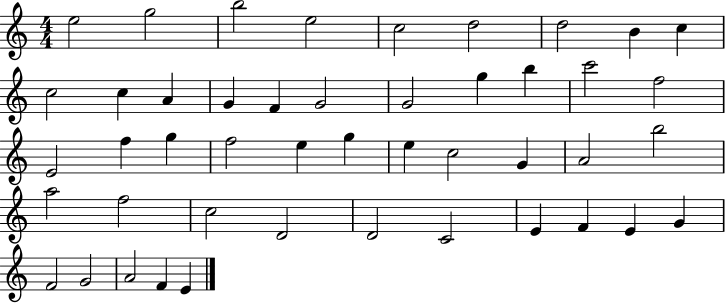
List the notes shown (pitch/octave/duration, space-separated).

E5/h G5/h B5/h E5/h C5/h D5/h D5/h B4/q C5/q C5/h C5/q A4/q G4/q F4/q G4/h G4/h G5/q B5/q C6/h F5/h E4/h F5/q G5/q F5/h E5/q G5/q E5/q C5/h G4/q A4/h B5/h A5/h F5/h C5/h D4/h D4/h C4/h E4/q F4/q E4/q G4/q F4/h G4/h A4/h F4/q E4/q